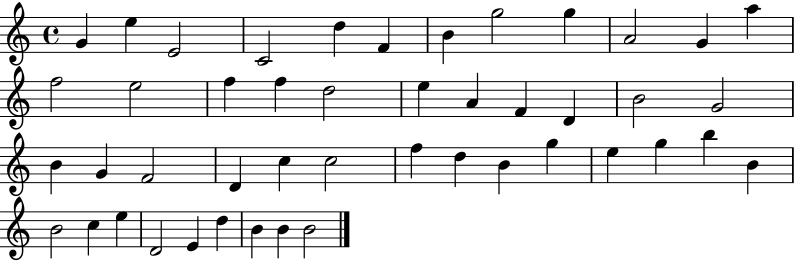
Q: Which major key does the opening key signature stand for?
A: C major